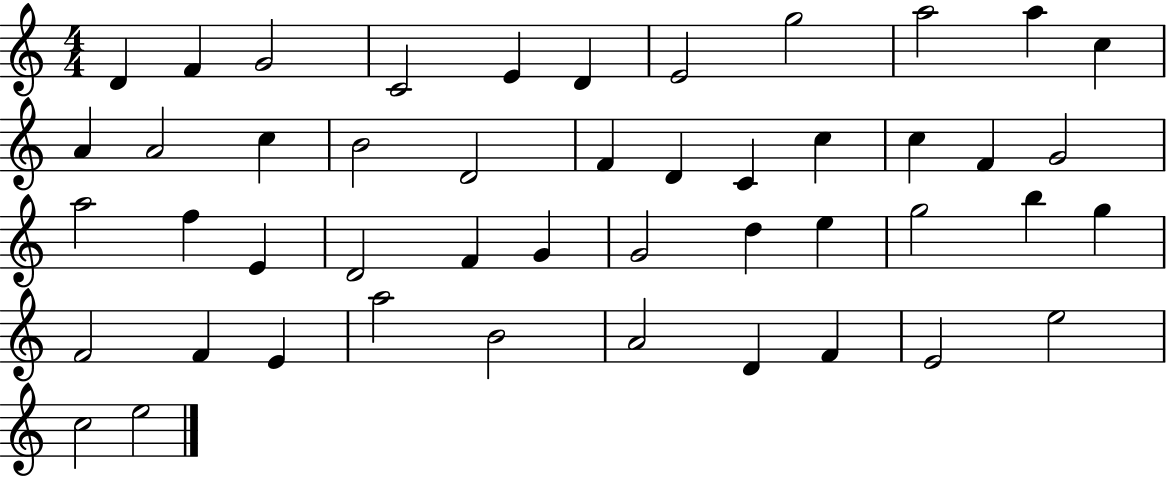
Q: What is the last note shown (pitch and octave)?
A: E5